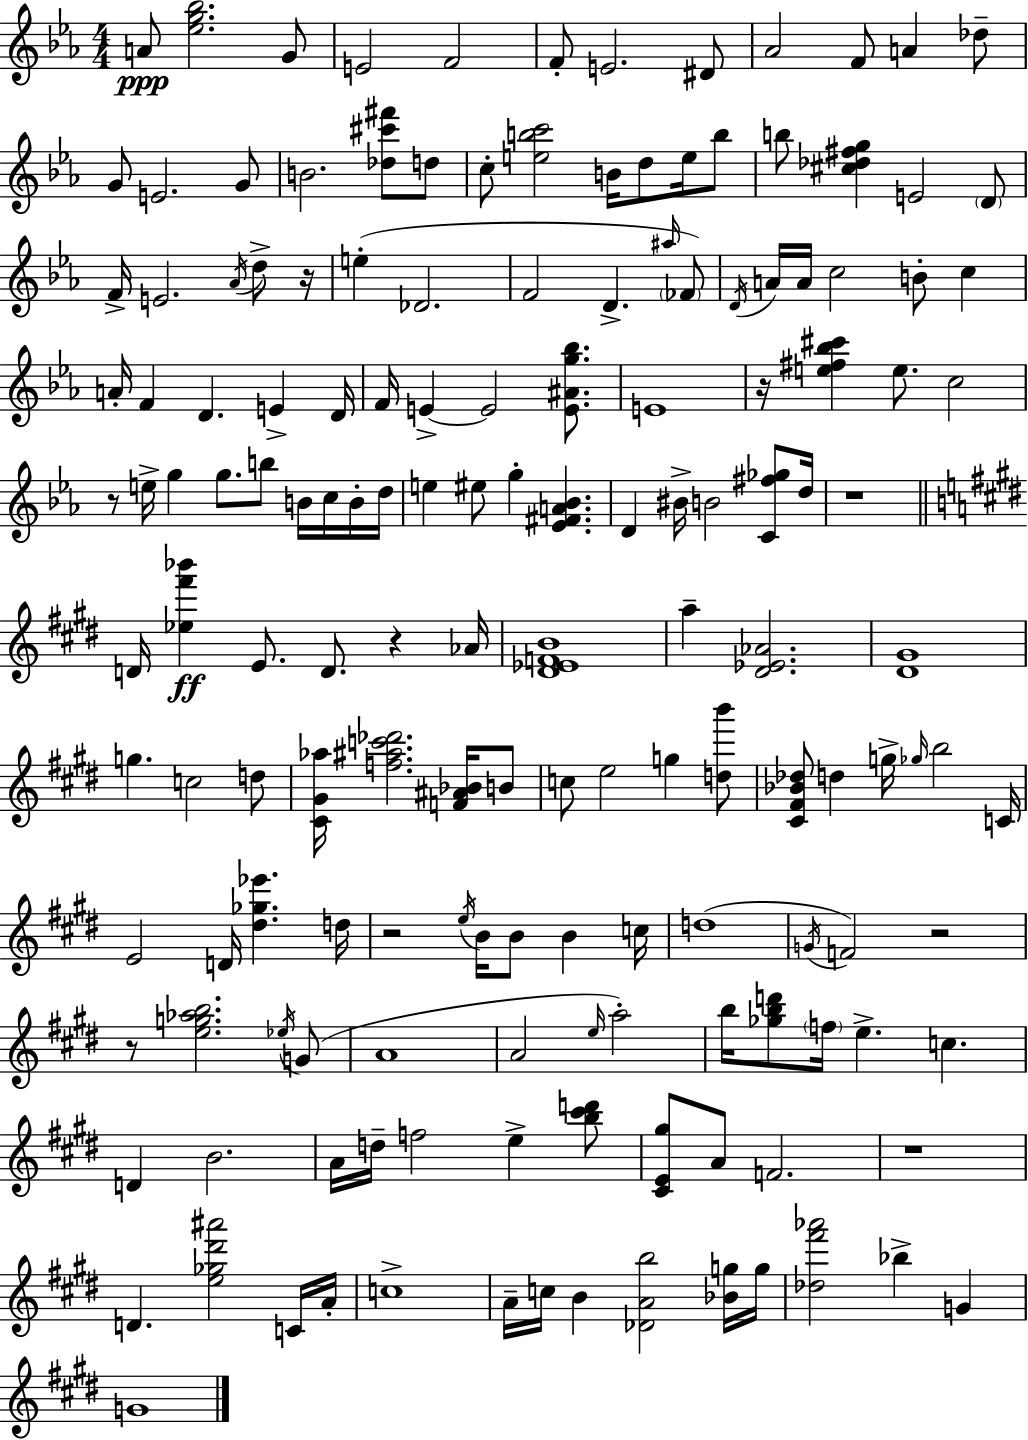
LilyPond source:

{
  \clef treble
  \numericTimeSignature
  \time 4/4
  \key ees \major
  a'8\ppp <ees'' g'' bes''>2. g'8 | e'2 f'2 | f'8-. e'2. dis'8 | aes'2 f'8 a'4 des''8-- | \break g'8 e'2. g'8 | b'2. <des'' cis''' fis'''>8 d''8 | c''8-. <e'' b'' c'''>2 b'16 d''8 e''16 b''8 | b''8 <cis'' des'' fis'' g''>4 e'2 \parenthesize d'8 | \break f'16-> e'2. \acciaccatura { aes'16 } d''8-> r16 | e''4-.( des'2. | f'2 d'4.-> \grace { ais''16 }) \parenthesize fes'8 | \acciaccatura { d'16 } a'16 a'16 c''2 b'8-. c''4 | \break a'16-. f'4 d'4. e'4-> d'16 | f'16 e'4->~ e'2 <e' ais' g'' bes''>8. | e'1 | r16 <e'' fis'' bes'' cis'''>4 e''8. c''2 | \break r8 e''16-> g''4 g''8. b''8 b'16 c''16 b'16-. d''16 | e''4 eis''8 g''4-. <ees' fis' a' bes'>4. | d'4 bis'16-> b'2 <c' fis'' ges''>8 d''16 | r1 | \break \bar "||" \break \key e \major d'16 <ees'' fis''' bes'''>4\ff e'8. d'8. r4 aes'16 | <dis' ees' f' b'>1 | a''4-- <dis' ees' aes'>2. | <dis' gis'>1 | \break g''4. c''2 d''8 | <cis' gis' aes''>16 <f'' ais'' c''' des'''>2. <f' ais' bes'>16 b'8 | c''8 e''2 g''4 <d'' b'''>8 | <cis' fis' bes' des''>8 d''4 g''16-> \grace { ges''16 } b''2 c'16 | \break e'2 d'16 <dis'' ges'' ees'''>4. d''16 | r2 \acciaccatura { e''16 } b'16 b'8 b'4 c''16 | d''1( | \acciaccatura { g'16 } f'2) r2 | \break r8 <e'' g'' aes'' b''>2. \acciaccatura { ees''16 } g'8( | a'1 | a'2 \grace { e''16 } a''2-.) | b''16 <ges'' b'' d'''>8 \parenthesize f''16 e''4.-> c''4. | \break d'4 b'2. | a'16 d''16-- f''2 e''4-> <b'' cis''' d'''>8 | <cis' e' gis''>8 a'8 f'2. | r1 | \break d'4. <e'' ges'' dis''' ais'''>2 c'16 a'16-. | c''1-> | a'16-- c''16 b'4 <des' a' b''>2 <bes' g''>16 g''16 | <des'' fis''' aes'''>2 bes''4-> g'4 | \break g'1 | \bar "|."
}